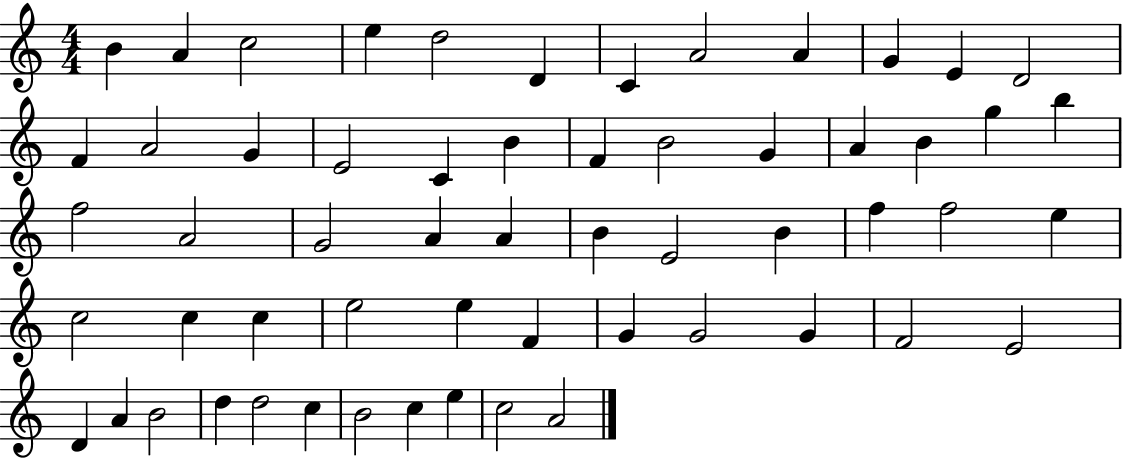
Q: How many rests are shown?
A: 0